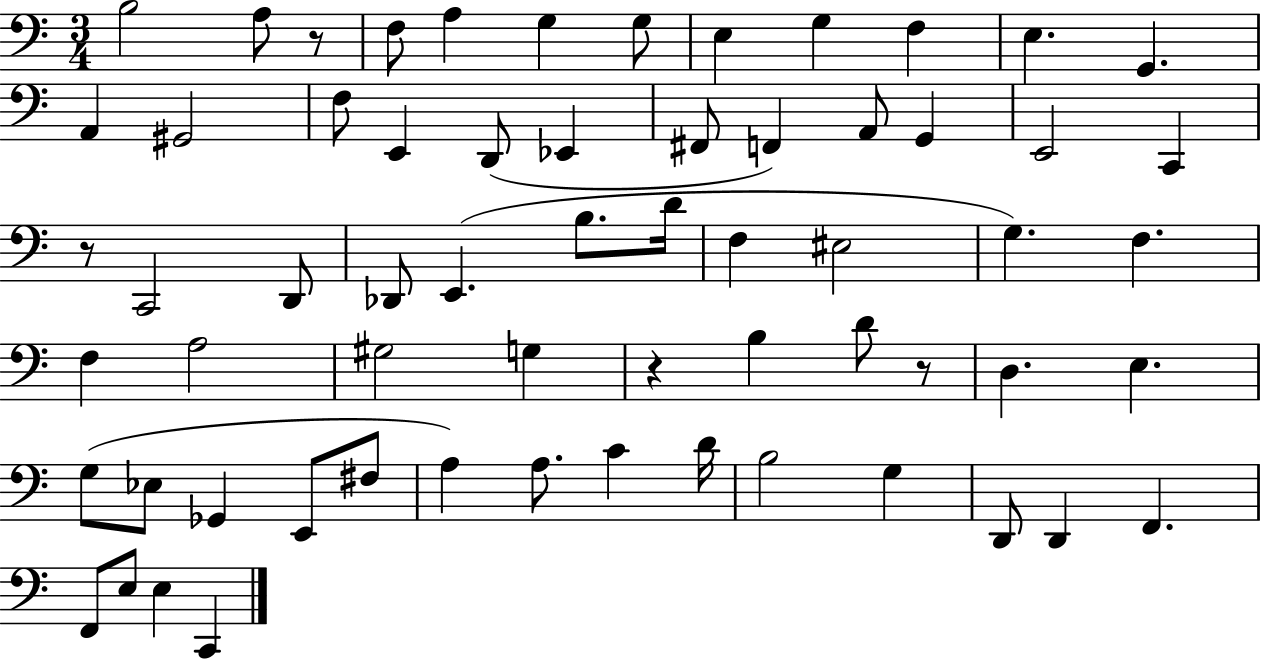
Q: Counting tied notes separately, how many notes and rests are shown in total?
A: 63